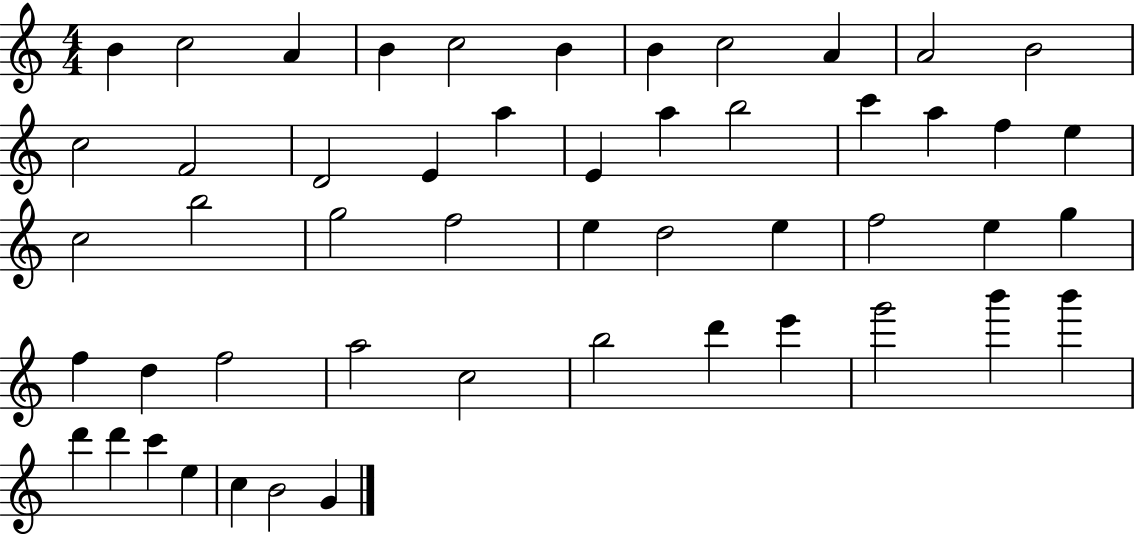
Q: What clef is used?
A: treble